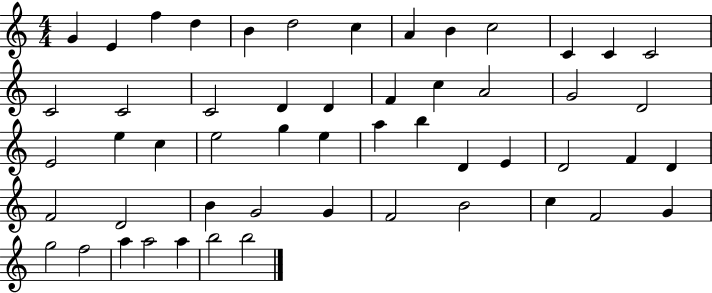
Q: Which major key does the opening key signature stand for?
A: C major